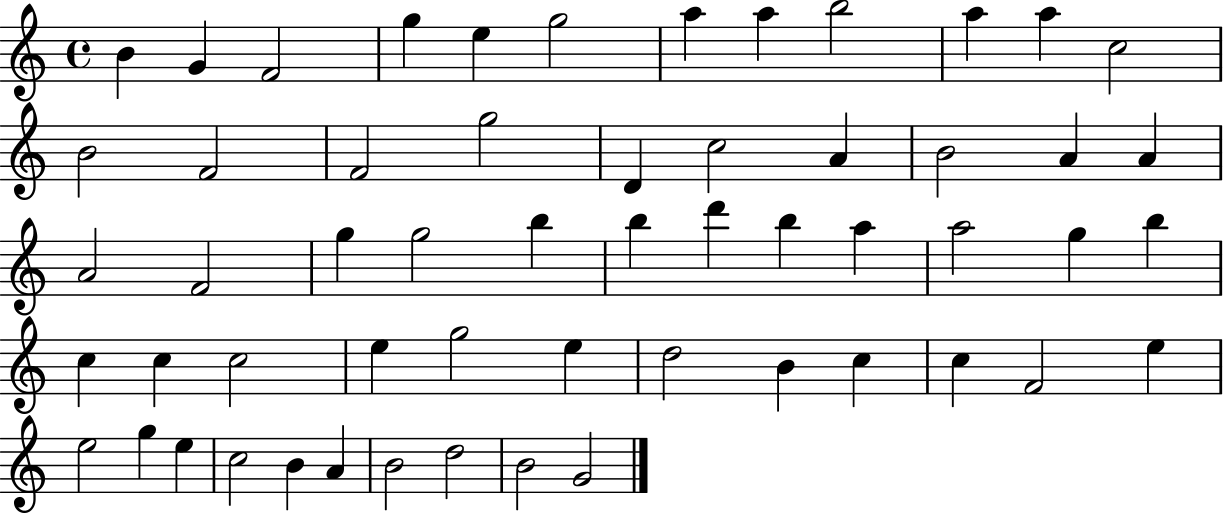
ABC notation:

X:1
T:
M:C
L:1/8
K:C
B2 G2 F4 | g2 e2 g4 | a2 a2 b4 | a2 a2 c4 |
B4 F4 | F4 g4 | D2 c4 A2 | B4 A2 A2 |
A4 F4 | g2 g4 b2 | b2 d'2 b2 a2 | a4 g2 b2 |
c2 c2 c4 | e2 g4 e2 | d4 B2 c2 | c2 F4 e2 |
e4 g2 e2 | c4 B2 A2 | B4 d4 | B4 G4 |]